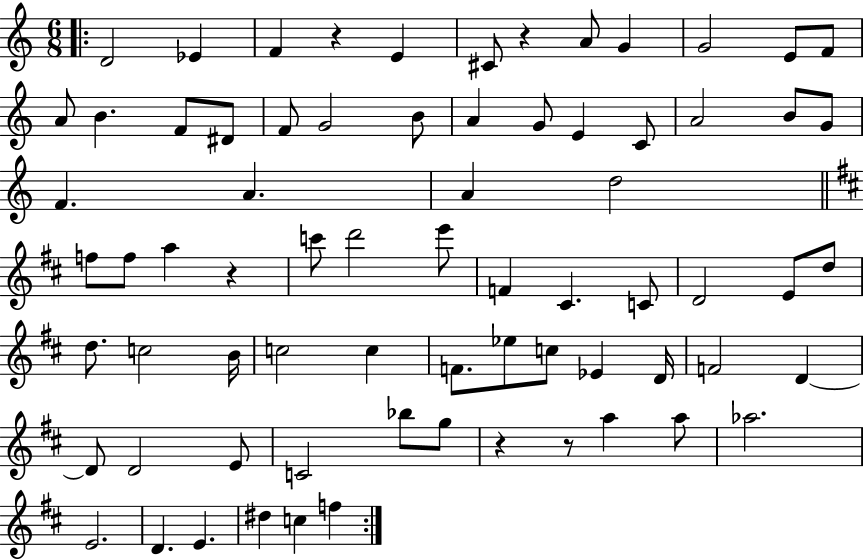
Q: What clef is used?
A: treble